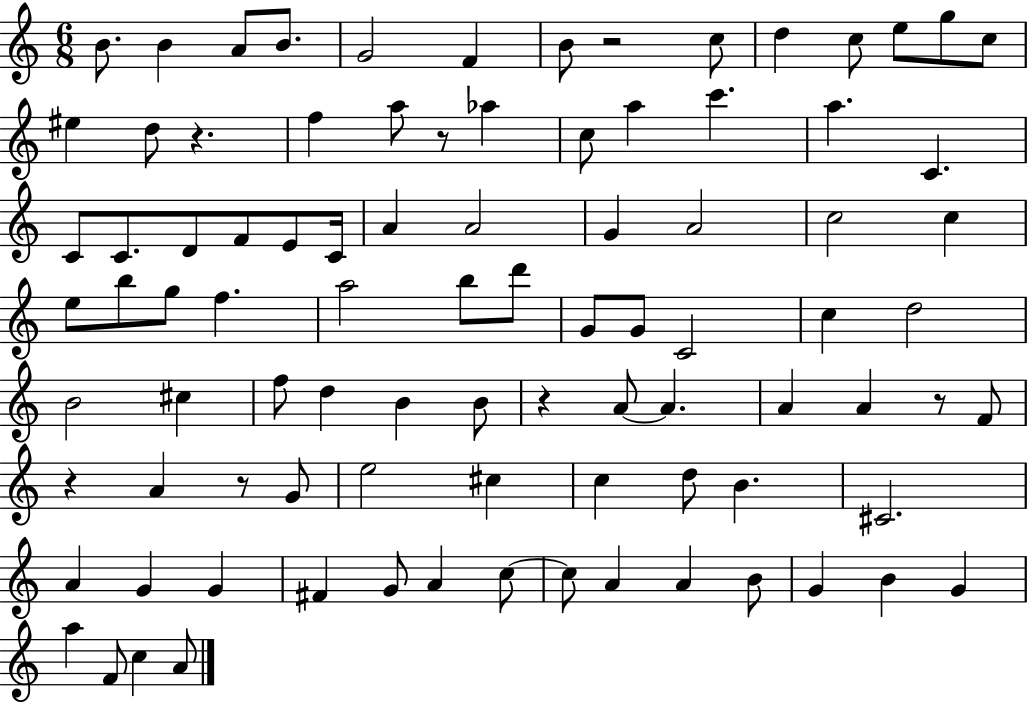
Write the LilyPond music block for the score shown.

{
  \clef treble
  \numericTimeSignature
  \time 6/8
  \key c \major
  b'8. b'4 a'8 b'8. | g'2 f'4 | b'8 r2 c''8 | d''4 c''8 e''8 g''8 c''8 | \break eis''4 d''8 r4. | f''4 a''8 r8 aes''4 | c''8 a''4 c'''4. | a''4. c'4. | \break c'8 c'8. d'8 f'8 e'8 c'16 | a'4 a'2 | g'4 a'2 | c''2 c''4 | \break e''8 b''8 g''8 f''4. | a''2 b''8 d'''8 | g'8 g'8 c'2 | c''4 d''2 | \break b'2 cis''4 | f''8 d''4 b'4 b'8 | r4 a'8~ a'4. | a'4 a'4 r8 f'8 | \break r4 a'4 r8 g'8 | e''2 cis''4 | c''4 d''8 b'4. | cis'2. | \break a'4 g'4 g'4 | fis'4 g'8 a'4 c''8~ | c''8 a'4 a'4 b'8 | g'4 b'4 g'4 | \break a''4 f'8 c''4 a'8 | \bar "|."
}